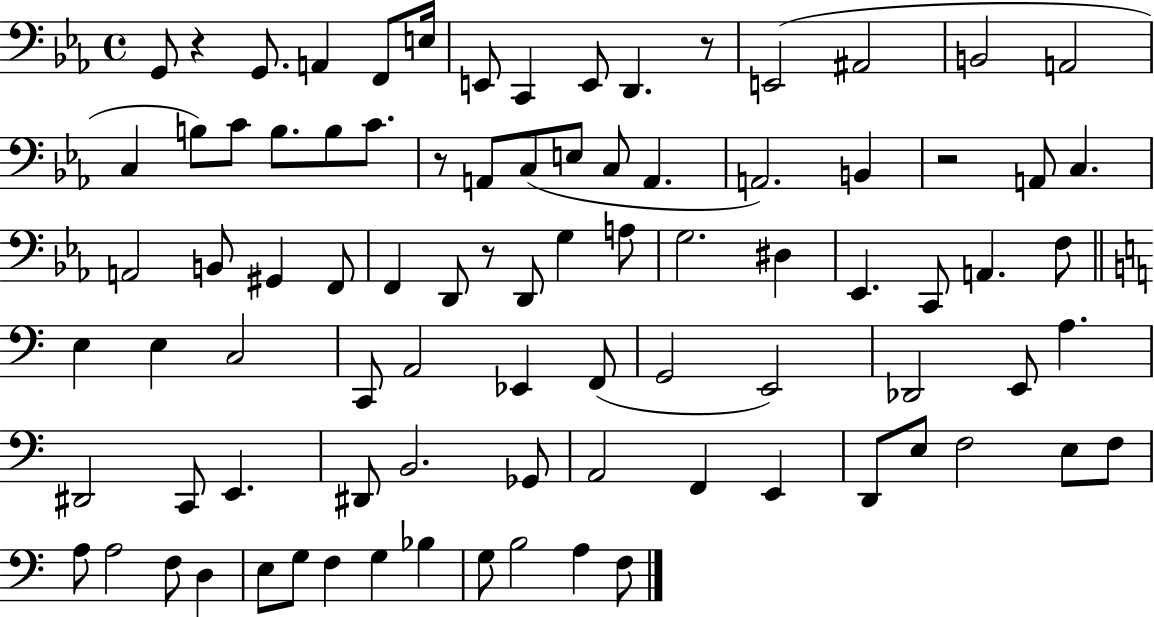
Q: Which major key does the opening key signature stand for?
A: Eb major